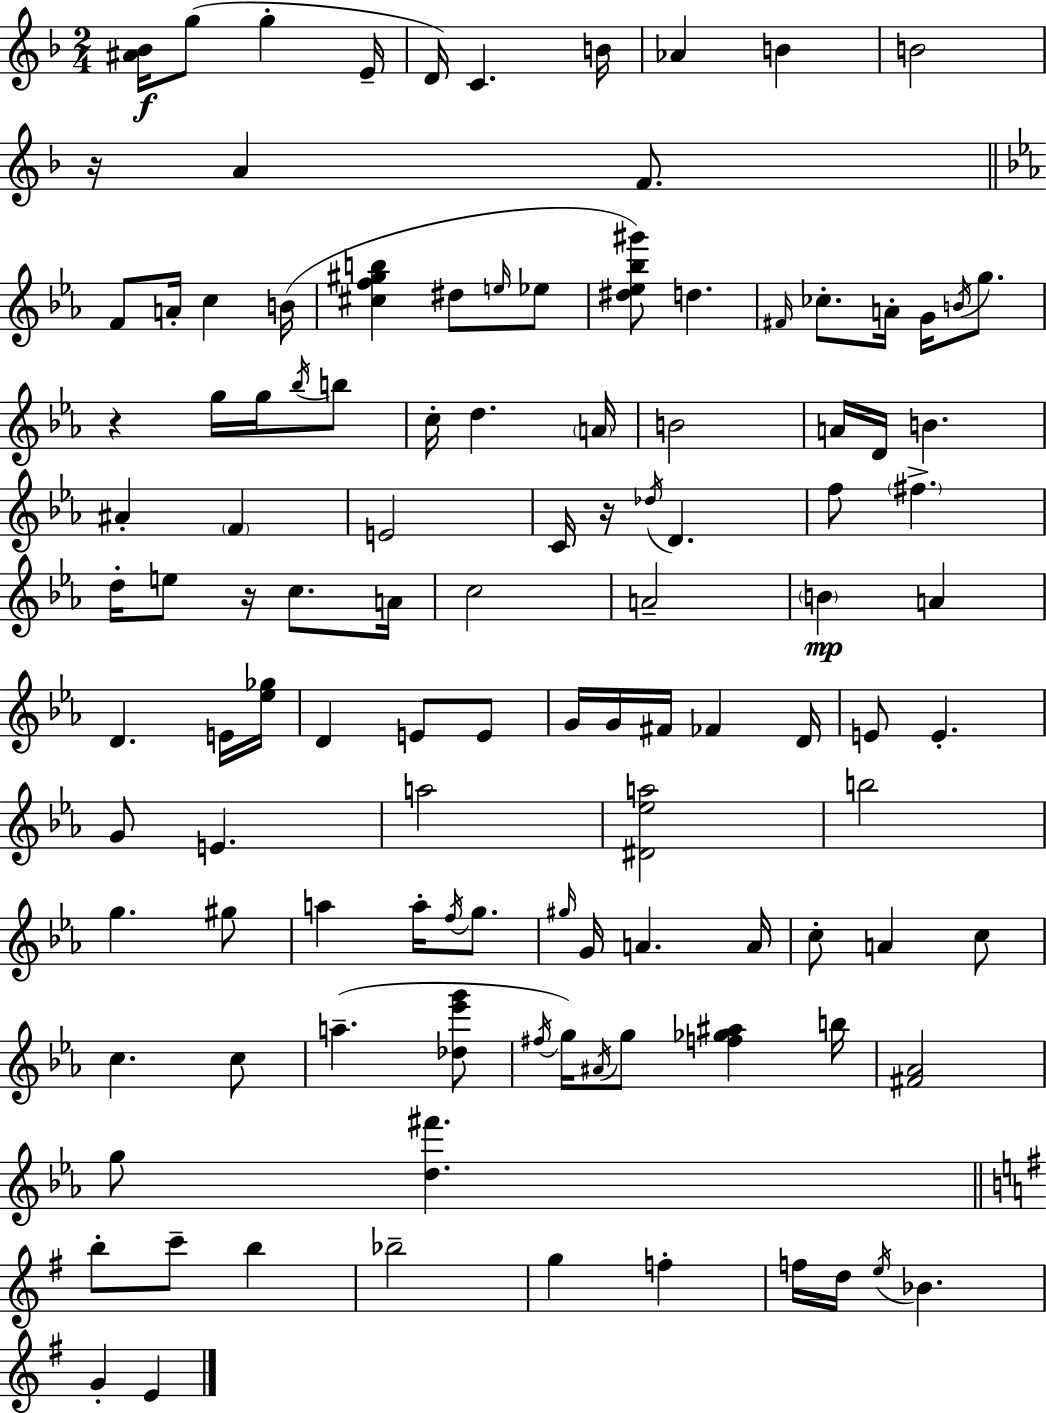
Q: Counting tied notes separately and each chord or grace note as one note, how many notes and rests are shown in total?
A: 115